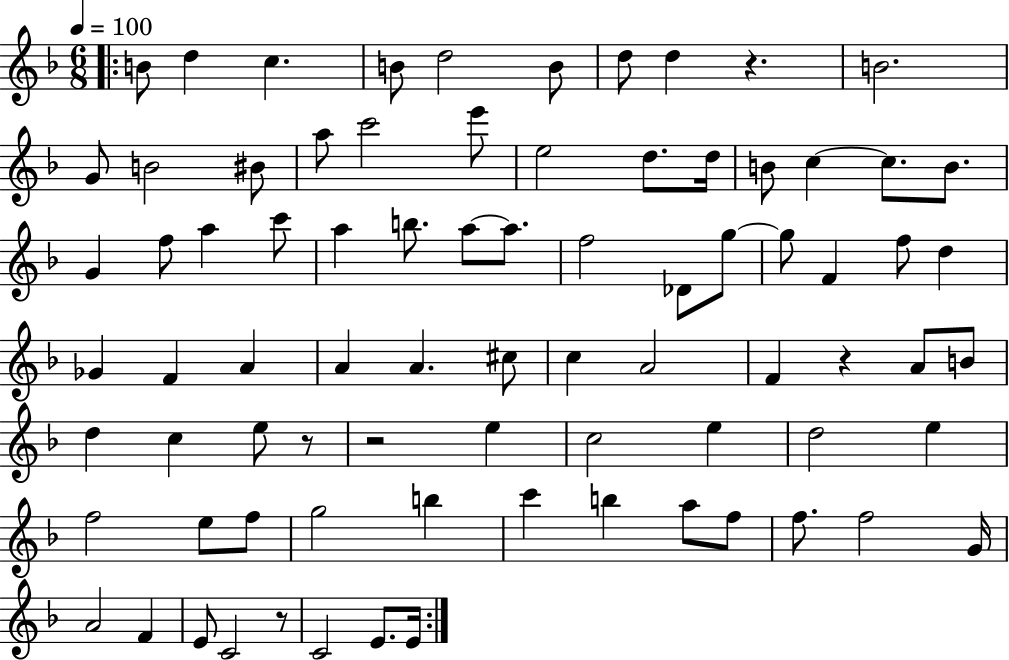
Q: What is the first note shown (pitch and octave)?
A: B4